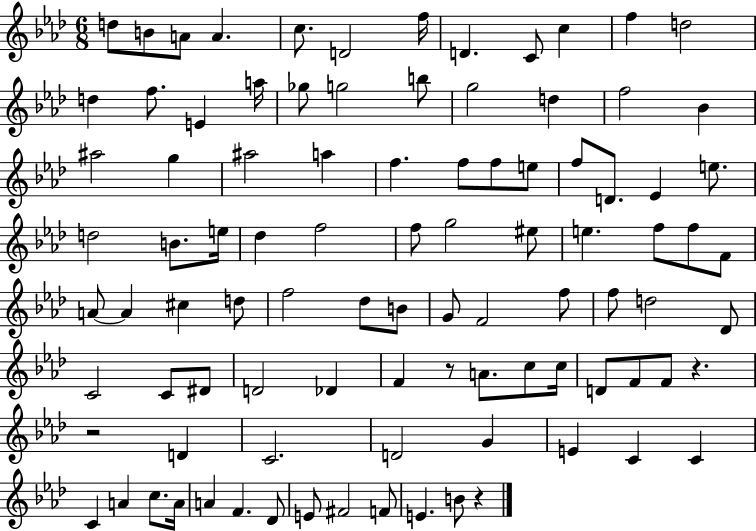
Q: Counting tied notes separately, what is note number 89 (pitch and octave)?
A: F4